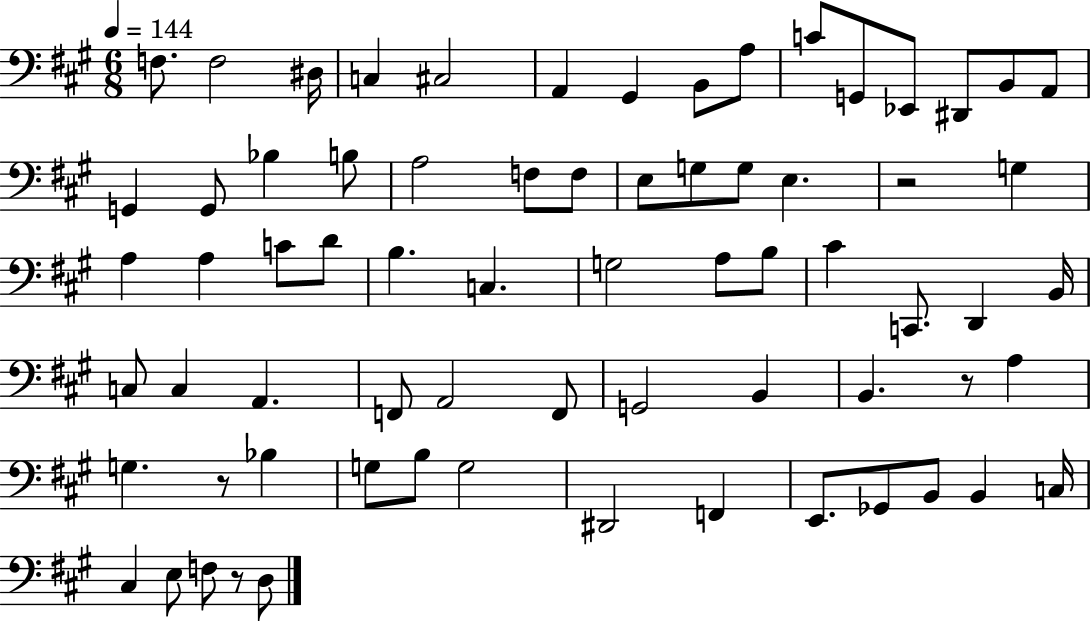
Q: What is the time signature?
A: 6/8